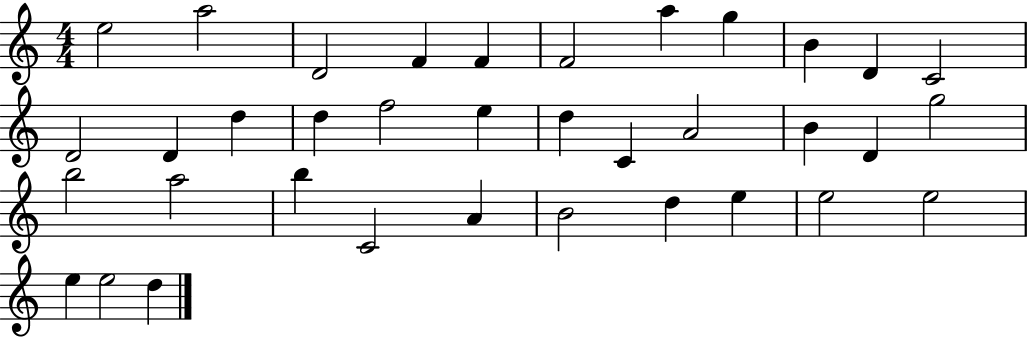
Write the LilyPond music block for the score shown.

{
  \clef treble
  \numericTimeSignature
  \time 4/4
  \key c \major
  e''2 a''2 | d'2 f'4 f'4 | f'2 a''4 g''4 | b'4 d'4 c'2 | \break d'2 d'4 d''4 | d''4 f''2 e''4 | d''4 c'4 a'2 | b'4 d'4 g''2 | \break b''2 a''2 | b''4 c'2 a'4 | b'2 d''4 e''4 | e''2 e''2 | \break e''4 e''2 d''4 | \bar "|."
}